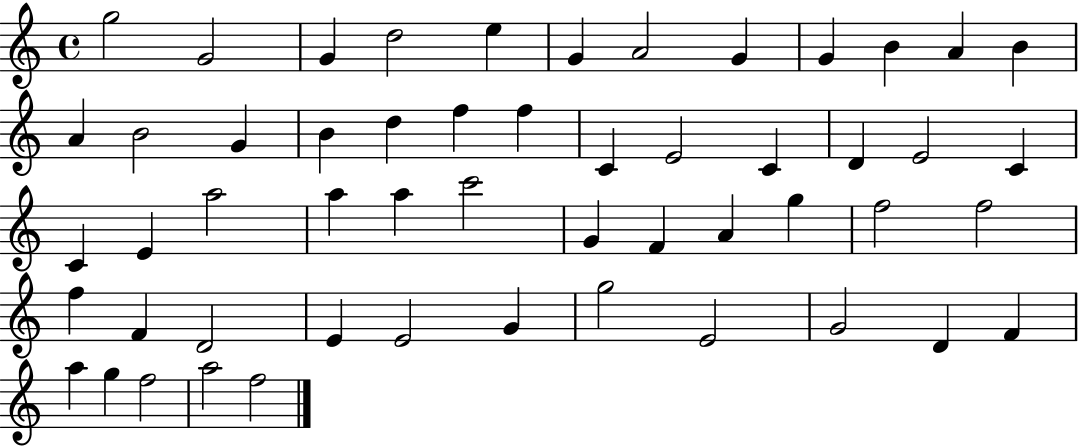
X:1
T:
M:C
L:1/8
K:C
g4 G4 | G2 d4 e2 | G2 A4 G2 | G2 B2 A2 B2 |
A2 B4 G2 | B2 d2 f2 f2 | C2 E4 C2 | D2 E4 C2 |
C2 E2 a4 | a2 a2 c'4 | G2 F2 A2 g2 | f4 f4 |
f2 F2 D4 | E2 E4 G2 | g4 E4 | G4 D2 F2 |
a2 g2 f4 | a4 f4 |]